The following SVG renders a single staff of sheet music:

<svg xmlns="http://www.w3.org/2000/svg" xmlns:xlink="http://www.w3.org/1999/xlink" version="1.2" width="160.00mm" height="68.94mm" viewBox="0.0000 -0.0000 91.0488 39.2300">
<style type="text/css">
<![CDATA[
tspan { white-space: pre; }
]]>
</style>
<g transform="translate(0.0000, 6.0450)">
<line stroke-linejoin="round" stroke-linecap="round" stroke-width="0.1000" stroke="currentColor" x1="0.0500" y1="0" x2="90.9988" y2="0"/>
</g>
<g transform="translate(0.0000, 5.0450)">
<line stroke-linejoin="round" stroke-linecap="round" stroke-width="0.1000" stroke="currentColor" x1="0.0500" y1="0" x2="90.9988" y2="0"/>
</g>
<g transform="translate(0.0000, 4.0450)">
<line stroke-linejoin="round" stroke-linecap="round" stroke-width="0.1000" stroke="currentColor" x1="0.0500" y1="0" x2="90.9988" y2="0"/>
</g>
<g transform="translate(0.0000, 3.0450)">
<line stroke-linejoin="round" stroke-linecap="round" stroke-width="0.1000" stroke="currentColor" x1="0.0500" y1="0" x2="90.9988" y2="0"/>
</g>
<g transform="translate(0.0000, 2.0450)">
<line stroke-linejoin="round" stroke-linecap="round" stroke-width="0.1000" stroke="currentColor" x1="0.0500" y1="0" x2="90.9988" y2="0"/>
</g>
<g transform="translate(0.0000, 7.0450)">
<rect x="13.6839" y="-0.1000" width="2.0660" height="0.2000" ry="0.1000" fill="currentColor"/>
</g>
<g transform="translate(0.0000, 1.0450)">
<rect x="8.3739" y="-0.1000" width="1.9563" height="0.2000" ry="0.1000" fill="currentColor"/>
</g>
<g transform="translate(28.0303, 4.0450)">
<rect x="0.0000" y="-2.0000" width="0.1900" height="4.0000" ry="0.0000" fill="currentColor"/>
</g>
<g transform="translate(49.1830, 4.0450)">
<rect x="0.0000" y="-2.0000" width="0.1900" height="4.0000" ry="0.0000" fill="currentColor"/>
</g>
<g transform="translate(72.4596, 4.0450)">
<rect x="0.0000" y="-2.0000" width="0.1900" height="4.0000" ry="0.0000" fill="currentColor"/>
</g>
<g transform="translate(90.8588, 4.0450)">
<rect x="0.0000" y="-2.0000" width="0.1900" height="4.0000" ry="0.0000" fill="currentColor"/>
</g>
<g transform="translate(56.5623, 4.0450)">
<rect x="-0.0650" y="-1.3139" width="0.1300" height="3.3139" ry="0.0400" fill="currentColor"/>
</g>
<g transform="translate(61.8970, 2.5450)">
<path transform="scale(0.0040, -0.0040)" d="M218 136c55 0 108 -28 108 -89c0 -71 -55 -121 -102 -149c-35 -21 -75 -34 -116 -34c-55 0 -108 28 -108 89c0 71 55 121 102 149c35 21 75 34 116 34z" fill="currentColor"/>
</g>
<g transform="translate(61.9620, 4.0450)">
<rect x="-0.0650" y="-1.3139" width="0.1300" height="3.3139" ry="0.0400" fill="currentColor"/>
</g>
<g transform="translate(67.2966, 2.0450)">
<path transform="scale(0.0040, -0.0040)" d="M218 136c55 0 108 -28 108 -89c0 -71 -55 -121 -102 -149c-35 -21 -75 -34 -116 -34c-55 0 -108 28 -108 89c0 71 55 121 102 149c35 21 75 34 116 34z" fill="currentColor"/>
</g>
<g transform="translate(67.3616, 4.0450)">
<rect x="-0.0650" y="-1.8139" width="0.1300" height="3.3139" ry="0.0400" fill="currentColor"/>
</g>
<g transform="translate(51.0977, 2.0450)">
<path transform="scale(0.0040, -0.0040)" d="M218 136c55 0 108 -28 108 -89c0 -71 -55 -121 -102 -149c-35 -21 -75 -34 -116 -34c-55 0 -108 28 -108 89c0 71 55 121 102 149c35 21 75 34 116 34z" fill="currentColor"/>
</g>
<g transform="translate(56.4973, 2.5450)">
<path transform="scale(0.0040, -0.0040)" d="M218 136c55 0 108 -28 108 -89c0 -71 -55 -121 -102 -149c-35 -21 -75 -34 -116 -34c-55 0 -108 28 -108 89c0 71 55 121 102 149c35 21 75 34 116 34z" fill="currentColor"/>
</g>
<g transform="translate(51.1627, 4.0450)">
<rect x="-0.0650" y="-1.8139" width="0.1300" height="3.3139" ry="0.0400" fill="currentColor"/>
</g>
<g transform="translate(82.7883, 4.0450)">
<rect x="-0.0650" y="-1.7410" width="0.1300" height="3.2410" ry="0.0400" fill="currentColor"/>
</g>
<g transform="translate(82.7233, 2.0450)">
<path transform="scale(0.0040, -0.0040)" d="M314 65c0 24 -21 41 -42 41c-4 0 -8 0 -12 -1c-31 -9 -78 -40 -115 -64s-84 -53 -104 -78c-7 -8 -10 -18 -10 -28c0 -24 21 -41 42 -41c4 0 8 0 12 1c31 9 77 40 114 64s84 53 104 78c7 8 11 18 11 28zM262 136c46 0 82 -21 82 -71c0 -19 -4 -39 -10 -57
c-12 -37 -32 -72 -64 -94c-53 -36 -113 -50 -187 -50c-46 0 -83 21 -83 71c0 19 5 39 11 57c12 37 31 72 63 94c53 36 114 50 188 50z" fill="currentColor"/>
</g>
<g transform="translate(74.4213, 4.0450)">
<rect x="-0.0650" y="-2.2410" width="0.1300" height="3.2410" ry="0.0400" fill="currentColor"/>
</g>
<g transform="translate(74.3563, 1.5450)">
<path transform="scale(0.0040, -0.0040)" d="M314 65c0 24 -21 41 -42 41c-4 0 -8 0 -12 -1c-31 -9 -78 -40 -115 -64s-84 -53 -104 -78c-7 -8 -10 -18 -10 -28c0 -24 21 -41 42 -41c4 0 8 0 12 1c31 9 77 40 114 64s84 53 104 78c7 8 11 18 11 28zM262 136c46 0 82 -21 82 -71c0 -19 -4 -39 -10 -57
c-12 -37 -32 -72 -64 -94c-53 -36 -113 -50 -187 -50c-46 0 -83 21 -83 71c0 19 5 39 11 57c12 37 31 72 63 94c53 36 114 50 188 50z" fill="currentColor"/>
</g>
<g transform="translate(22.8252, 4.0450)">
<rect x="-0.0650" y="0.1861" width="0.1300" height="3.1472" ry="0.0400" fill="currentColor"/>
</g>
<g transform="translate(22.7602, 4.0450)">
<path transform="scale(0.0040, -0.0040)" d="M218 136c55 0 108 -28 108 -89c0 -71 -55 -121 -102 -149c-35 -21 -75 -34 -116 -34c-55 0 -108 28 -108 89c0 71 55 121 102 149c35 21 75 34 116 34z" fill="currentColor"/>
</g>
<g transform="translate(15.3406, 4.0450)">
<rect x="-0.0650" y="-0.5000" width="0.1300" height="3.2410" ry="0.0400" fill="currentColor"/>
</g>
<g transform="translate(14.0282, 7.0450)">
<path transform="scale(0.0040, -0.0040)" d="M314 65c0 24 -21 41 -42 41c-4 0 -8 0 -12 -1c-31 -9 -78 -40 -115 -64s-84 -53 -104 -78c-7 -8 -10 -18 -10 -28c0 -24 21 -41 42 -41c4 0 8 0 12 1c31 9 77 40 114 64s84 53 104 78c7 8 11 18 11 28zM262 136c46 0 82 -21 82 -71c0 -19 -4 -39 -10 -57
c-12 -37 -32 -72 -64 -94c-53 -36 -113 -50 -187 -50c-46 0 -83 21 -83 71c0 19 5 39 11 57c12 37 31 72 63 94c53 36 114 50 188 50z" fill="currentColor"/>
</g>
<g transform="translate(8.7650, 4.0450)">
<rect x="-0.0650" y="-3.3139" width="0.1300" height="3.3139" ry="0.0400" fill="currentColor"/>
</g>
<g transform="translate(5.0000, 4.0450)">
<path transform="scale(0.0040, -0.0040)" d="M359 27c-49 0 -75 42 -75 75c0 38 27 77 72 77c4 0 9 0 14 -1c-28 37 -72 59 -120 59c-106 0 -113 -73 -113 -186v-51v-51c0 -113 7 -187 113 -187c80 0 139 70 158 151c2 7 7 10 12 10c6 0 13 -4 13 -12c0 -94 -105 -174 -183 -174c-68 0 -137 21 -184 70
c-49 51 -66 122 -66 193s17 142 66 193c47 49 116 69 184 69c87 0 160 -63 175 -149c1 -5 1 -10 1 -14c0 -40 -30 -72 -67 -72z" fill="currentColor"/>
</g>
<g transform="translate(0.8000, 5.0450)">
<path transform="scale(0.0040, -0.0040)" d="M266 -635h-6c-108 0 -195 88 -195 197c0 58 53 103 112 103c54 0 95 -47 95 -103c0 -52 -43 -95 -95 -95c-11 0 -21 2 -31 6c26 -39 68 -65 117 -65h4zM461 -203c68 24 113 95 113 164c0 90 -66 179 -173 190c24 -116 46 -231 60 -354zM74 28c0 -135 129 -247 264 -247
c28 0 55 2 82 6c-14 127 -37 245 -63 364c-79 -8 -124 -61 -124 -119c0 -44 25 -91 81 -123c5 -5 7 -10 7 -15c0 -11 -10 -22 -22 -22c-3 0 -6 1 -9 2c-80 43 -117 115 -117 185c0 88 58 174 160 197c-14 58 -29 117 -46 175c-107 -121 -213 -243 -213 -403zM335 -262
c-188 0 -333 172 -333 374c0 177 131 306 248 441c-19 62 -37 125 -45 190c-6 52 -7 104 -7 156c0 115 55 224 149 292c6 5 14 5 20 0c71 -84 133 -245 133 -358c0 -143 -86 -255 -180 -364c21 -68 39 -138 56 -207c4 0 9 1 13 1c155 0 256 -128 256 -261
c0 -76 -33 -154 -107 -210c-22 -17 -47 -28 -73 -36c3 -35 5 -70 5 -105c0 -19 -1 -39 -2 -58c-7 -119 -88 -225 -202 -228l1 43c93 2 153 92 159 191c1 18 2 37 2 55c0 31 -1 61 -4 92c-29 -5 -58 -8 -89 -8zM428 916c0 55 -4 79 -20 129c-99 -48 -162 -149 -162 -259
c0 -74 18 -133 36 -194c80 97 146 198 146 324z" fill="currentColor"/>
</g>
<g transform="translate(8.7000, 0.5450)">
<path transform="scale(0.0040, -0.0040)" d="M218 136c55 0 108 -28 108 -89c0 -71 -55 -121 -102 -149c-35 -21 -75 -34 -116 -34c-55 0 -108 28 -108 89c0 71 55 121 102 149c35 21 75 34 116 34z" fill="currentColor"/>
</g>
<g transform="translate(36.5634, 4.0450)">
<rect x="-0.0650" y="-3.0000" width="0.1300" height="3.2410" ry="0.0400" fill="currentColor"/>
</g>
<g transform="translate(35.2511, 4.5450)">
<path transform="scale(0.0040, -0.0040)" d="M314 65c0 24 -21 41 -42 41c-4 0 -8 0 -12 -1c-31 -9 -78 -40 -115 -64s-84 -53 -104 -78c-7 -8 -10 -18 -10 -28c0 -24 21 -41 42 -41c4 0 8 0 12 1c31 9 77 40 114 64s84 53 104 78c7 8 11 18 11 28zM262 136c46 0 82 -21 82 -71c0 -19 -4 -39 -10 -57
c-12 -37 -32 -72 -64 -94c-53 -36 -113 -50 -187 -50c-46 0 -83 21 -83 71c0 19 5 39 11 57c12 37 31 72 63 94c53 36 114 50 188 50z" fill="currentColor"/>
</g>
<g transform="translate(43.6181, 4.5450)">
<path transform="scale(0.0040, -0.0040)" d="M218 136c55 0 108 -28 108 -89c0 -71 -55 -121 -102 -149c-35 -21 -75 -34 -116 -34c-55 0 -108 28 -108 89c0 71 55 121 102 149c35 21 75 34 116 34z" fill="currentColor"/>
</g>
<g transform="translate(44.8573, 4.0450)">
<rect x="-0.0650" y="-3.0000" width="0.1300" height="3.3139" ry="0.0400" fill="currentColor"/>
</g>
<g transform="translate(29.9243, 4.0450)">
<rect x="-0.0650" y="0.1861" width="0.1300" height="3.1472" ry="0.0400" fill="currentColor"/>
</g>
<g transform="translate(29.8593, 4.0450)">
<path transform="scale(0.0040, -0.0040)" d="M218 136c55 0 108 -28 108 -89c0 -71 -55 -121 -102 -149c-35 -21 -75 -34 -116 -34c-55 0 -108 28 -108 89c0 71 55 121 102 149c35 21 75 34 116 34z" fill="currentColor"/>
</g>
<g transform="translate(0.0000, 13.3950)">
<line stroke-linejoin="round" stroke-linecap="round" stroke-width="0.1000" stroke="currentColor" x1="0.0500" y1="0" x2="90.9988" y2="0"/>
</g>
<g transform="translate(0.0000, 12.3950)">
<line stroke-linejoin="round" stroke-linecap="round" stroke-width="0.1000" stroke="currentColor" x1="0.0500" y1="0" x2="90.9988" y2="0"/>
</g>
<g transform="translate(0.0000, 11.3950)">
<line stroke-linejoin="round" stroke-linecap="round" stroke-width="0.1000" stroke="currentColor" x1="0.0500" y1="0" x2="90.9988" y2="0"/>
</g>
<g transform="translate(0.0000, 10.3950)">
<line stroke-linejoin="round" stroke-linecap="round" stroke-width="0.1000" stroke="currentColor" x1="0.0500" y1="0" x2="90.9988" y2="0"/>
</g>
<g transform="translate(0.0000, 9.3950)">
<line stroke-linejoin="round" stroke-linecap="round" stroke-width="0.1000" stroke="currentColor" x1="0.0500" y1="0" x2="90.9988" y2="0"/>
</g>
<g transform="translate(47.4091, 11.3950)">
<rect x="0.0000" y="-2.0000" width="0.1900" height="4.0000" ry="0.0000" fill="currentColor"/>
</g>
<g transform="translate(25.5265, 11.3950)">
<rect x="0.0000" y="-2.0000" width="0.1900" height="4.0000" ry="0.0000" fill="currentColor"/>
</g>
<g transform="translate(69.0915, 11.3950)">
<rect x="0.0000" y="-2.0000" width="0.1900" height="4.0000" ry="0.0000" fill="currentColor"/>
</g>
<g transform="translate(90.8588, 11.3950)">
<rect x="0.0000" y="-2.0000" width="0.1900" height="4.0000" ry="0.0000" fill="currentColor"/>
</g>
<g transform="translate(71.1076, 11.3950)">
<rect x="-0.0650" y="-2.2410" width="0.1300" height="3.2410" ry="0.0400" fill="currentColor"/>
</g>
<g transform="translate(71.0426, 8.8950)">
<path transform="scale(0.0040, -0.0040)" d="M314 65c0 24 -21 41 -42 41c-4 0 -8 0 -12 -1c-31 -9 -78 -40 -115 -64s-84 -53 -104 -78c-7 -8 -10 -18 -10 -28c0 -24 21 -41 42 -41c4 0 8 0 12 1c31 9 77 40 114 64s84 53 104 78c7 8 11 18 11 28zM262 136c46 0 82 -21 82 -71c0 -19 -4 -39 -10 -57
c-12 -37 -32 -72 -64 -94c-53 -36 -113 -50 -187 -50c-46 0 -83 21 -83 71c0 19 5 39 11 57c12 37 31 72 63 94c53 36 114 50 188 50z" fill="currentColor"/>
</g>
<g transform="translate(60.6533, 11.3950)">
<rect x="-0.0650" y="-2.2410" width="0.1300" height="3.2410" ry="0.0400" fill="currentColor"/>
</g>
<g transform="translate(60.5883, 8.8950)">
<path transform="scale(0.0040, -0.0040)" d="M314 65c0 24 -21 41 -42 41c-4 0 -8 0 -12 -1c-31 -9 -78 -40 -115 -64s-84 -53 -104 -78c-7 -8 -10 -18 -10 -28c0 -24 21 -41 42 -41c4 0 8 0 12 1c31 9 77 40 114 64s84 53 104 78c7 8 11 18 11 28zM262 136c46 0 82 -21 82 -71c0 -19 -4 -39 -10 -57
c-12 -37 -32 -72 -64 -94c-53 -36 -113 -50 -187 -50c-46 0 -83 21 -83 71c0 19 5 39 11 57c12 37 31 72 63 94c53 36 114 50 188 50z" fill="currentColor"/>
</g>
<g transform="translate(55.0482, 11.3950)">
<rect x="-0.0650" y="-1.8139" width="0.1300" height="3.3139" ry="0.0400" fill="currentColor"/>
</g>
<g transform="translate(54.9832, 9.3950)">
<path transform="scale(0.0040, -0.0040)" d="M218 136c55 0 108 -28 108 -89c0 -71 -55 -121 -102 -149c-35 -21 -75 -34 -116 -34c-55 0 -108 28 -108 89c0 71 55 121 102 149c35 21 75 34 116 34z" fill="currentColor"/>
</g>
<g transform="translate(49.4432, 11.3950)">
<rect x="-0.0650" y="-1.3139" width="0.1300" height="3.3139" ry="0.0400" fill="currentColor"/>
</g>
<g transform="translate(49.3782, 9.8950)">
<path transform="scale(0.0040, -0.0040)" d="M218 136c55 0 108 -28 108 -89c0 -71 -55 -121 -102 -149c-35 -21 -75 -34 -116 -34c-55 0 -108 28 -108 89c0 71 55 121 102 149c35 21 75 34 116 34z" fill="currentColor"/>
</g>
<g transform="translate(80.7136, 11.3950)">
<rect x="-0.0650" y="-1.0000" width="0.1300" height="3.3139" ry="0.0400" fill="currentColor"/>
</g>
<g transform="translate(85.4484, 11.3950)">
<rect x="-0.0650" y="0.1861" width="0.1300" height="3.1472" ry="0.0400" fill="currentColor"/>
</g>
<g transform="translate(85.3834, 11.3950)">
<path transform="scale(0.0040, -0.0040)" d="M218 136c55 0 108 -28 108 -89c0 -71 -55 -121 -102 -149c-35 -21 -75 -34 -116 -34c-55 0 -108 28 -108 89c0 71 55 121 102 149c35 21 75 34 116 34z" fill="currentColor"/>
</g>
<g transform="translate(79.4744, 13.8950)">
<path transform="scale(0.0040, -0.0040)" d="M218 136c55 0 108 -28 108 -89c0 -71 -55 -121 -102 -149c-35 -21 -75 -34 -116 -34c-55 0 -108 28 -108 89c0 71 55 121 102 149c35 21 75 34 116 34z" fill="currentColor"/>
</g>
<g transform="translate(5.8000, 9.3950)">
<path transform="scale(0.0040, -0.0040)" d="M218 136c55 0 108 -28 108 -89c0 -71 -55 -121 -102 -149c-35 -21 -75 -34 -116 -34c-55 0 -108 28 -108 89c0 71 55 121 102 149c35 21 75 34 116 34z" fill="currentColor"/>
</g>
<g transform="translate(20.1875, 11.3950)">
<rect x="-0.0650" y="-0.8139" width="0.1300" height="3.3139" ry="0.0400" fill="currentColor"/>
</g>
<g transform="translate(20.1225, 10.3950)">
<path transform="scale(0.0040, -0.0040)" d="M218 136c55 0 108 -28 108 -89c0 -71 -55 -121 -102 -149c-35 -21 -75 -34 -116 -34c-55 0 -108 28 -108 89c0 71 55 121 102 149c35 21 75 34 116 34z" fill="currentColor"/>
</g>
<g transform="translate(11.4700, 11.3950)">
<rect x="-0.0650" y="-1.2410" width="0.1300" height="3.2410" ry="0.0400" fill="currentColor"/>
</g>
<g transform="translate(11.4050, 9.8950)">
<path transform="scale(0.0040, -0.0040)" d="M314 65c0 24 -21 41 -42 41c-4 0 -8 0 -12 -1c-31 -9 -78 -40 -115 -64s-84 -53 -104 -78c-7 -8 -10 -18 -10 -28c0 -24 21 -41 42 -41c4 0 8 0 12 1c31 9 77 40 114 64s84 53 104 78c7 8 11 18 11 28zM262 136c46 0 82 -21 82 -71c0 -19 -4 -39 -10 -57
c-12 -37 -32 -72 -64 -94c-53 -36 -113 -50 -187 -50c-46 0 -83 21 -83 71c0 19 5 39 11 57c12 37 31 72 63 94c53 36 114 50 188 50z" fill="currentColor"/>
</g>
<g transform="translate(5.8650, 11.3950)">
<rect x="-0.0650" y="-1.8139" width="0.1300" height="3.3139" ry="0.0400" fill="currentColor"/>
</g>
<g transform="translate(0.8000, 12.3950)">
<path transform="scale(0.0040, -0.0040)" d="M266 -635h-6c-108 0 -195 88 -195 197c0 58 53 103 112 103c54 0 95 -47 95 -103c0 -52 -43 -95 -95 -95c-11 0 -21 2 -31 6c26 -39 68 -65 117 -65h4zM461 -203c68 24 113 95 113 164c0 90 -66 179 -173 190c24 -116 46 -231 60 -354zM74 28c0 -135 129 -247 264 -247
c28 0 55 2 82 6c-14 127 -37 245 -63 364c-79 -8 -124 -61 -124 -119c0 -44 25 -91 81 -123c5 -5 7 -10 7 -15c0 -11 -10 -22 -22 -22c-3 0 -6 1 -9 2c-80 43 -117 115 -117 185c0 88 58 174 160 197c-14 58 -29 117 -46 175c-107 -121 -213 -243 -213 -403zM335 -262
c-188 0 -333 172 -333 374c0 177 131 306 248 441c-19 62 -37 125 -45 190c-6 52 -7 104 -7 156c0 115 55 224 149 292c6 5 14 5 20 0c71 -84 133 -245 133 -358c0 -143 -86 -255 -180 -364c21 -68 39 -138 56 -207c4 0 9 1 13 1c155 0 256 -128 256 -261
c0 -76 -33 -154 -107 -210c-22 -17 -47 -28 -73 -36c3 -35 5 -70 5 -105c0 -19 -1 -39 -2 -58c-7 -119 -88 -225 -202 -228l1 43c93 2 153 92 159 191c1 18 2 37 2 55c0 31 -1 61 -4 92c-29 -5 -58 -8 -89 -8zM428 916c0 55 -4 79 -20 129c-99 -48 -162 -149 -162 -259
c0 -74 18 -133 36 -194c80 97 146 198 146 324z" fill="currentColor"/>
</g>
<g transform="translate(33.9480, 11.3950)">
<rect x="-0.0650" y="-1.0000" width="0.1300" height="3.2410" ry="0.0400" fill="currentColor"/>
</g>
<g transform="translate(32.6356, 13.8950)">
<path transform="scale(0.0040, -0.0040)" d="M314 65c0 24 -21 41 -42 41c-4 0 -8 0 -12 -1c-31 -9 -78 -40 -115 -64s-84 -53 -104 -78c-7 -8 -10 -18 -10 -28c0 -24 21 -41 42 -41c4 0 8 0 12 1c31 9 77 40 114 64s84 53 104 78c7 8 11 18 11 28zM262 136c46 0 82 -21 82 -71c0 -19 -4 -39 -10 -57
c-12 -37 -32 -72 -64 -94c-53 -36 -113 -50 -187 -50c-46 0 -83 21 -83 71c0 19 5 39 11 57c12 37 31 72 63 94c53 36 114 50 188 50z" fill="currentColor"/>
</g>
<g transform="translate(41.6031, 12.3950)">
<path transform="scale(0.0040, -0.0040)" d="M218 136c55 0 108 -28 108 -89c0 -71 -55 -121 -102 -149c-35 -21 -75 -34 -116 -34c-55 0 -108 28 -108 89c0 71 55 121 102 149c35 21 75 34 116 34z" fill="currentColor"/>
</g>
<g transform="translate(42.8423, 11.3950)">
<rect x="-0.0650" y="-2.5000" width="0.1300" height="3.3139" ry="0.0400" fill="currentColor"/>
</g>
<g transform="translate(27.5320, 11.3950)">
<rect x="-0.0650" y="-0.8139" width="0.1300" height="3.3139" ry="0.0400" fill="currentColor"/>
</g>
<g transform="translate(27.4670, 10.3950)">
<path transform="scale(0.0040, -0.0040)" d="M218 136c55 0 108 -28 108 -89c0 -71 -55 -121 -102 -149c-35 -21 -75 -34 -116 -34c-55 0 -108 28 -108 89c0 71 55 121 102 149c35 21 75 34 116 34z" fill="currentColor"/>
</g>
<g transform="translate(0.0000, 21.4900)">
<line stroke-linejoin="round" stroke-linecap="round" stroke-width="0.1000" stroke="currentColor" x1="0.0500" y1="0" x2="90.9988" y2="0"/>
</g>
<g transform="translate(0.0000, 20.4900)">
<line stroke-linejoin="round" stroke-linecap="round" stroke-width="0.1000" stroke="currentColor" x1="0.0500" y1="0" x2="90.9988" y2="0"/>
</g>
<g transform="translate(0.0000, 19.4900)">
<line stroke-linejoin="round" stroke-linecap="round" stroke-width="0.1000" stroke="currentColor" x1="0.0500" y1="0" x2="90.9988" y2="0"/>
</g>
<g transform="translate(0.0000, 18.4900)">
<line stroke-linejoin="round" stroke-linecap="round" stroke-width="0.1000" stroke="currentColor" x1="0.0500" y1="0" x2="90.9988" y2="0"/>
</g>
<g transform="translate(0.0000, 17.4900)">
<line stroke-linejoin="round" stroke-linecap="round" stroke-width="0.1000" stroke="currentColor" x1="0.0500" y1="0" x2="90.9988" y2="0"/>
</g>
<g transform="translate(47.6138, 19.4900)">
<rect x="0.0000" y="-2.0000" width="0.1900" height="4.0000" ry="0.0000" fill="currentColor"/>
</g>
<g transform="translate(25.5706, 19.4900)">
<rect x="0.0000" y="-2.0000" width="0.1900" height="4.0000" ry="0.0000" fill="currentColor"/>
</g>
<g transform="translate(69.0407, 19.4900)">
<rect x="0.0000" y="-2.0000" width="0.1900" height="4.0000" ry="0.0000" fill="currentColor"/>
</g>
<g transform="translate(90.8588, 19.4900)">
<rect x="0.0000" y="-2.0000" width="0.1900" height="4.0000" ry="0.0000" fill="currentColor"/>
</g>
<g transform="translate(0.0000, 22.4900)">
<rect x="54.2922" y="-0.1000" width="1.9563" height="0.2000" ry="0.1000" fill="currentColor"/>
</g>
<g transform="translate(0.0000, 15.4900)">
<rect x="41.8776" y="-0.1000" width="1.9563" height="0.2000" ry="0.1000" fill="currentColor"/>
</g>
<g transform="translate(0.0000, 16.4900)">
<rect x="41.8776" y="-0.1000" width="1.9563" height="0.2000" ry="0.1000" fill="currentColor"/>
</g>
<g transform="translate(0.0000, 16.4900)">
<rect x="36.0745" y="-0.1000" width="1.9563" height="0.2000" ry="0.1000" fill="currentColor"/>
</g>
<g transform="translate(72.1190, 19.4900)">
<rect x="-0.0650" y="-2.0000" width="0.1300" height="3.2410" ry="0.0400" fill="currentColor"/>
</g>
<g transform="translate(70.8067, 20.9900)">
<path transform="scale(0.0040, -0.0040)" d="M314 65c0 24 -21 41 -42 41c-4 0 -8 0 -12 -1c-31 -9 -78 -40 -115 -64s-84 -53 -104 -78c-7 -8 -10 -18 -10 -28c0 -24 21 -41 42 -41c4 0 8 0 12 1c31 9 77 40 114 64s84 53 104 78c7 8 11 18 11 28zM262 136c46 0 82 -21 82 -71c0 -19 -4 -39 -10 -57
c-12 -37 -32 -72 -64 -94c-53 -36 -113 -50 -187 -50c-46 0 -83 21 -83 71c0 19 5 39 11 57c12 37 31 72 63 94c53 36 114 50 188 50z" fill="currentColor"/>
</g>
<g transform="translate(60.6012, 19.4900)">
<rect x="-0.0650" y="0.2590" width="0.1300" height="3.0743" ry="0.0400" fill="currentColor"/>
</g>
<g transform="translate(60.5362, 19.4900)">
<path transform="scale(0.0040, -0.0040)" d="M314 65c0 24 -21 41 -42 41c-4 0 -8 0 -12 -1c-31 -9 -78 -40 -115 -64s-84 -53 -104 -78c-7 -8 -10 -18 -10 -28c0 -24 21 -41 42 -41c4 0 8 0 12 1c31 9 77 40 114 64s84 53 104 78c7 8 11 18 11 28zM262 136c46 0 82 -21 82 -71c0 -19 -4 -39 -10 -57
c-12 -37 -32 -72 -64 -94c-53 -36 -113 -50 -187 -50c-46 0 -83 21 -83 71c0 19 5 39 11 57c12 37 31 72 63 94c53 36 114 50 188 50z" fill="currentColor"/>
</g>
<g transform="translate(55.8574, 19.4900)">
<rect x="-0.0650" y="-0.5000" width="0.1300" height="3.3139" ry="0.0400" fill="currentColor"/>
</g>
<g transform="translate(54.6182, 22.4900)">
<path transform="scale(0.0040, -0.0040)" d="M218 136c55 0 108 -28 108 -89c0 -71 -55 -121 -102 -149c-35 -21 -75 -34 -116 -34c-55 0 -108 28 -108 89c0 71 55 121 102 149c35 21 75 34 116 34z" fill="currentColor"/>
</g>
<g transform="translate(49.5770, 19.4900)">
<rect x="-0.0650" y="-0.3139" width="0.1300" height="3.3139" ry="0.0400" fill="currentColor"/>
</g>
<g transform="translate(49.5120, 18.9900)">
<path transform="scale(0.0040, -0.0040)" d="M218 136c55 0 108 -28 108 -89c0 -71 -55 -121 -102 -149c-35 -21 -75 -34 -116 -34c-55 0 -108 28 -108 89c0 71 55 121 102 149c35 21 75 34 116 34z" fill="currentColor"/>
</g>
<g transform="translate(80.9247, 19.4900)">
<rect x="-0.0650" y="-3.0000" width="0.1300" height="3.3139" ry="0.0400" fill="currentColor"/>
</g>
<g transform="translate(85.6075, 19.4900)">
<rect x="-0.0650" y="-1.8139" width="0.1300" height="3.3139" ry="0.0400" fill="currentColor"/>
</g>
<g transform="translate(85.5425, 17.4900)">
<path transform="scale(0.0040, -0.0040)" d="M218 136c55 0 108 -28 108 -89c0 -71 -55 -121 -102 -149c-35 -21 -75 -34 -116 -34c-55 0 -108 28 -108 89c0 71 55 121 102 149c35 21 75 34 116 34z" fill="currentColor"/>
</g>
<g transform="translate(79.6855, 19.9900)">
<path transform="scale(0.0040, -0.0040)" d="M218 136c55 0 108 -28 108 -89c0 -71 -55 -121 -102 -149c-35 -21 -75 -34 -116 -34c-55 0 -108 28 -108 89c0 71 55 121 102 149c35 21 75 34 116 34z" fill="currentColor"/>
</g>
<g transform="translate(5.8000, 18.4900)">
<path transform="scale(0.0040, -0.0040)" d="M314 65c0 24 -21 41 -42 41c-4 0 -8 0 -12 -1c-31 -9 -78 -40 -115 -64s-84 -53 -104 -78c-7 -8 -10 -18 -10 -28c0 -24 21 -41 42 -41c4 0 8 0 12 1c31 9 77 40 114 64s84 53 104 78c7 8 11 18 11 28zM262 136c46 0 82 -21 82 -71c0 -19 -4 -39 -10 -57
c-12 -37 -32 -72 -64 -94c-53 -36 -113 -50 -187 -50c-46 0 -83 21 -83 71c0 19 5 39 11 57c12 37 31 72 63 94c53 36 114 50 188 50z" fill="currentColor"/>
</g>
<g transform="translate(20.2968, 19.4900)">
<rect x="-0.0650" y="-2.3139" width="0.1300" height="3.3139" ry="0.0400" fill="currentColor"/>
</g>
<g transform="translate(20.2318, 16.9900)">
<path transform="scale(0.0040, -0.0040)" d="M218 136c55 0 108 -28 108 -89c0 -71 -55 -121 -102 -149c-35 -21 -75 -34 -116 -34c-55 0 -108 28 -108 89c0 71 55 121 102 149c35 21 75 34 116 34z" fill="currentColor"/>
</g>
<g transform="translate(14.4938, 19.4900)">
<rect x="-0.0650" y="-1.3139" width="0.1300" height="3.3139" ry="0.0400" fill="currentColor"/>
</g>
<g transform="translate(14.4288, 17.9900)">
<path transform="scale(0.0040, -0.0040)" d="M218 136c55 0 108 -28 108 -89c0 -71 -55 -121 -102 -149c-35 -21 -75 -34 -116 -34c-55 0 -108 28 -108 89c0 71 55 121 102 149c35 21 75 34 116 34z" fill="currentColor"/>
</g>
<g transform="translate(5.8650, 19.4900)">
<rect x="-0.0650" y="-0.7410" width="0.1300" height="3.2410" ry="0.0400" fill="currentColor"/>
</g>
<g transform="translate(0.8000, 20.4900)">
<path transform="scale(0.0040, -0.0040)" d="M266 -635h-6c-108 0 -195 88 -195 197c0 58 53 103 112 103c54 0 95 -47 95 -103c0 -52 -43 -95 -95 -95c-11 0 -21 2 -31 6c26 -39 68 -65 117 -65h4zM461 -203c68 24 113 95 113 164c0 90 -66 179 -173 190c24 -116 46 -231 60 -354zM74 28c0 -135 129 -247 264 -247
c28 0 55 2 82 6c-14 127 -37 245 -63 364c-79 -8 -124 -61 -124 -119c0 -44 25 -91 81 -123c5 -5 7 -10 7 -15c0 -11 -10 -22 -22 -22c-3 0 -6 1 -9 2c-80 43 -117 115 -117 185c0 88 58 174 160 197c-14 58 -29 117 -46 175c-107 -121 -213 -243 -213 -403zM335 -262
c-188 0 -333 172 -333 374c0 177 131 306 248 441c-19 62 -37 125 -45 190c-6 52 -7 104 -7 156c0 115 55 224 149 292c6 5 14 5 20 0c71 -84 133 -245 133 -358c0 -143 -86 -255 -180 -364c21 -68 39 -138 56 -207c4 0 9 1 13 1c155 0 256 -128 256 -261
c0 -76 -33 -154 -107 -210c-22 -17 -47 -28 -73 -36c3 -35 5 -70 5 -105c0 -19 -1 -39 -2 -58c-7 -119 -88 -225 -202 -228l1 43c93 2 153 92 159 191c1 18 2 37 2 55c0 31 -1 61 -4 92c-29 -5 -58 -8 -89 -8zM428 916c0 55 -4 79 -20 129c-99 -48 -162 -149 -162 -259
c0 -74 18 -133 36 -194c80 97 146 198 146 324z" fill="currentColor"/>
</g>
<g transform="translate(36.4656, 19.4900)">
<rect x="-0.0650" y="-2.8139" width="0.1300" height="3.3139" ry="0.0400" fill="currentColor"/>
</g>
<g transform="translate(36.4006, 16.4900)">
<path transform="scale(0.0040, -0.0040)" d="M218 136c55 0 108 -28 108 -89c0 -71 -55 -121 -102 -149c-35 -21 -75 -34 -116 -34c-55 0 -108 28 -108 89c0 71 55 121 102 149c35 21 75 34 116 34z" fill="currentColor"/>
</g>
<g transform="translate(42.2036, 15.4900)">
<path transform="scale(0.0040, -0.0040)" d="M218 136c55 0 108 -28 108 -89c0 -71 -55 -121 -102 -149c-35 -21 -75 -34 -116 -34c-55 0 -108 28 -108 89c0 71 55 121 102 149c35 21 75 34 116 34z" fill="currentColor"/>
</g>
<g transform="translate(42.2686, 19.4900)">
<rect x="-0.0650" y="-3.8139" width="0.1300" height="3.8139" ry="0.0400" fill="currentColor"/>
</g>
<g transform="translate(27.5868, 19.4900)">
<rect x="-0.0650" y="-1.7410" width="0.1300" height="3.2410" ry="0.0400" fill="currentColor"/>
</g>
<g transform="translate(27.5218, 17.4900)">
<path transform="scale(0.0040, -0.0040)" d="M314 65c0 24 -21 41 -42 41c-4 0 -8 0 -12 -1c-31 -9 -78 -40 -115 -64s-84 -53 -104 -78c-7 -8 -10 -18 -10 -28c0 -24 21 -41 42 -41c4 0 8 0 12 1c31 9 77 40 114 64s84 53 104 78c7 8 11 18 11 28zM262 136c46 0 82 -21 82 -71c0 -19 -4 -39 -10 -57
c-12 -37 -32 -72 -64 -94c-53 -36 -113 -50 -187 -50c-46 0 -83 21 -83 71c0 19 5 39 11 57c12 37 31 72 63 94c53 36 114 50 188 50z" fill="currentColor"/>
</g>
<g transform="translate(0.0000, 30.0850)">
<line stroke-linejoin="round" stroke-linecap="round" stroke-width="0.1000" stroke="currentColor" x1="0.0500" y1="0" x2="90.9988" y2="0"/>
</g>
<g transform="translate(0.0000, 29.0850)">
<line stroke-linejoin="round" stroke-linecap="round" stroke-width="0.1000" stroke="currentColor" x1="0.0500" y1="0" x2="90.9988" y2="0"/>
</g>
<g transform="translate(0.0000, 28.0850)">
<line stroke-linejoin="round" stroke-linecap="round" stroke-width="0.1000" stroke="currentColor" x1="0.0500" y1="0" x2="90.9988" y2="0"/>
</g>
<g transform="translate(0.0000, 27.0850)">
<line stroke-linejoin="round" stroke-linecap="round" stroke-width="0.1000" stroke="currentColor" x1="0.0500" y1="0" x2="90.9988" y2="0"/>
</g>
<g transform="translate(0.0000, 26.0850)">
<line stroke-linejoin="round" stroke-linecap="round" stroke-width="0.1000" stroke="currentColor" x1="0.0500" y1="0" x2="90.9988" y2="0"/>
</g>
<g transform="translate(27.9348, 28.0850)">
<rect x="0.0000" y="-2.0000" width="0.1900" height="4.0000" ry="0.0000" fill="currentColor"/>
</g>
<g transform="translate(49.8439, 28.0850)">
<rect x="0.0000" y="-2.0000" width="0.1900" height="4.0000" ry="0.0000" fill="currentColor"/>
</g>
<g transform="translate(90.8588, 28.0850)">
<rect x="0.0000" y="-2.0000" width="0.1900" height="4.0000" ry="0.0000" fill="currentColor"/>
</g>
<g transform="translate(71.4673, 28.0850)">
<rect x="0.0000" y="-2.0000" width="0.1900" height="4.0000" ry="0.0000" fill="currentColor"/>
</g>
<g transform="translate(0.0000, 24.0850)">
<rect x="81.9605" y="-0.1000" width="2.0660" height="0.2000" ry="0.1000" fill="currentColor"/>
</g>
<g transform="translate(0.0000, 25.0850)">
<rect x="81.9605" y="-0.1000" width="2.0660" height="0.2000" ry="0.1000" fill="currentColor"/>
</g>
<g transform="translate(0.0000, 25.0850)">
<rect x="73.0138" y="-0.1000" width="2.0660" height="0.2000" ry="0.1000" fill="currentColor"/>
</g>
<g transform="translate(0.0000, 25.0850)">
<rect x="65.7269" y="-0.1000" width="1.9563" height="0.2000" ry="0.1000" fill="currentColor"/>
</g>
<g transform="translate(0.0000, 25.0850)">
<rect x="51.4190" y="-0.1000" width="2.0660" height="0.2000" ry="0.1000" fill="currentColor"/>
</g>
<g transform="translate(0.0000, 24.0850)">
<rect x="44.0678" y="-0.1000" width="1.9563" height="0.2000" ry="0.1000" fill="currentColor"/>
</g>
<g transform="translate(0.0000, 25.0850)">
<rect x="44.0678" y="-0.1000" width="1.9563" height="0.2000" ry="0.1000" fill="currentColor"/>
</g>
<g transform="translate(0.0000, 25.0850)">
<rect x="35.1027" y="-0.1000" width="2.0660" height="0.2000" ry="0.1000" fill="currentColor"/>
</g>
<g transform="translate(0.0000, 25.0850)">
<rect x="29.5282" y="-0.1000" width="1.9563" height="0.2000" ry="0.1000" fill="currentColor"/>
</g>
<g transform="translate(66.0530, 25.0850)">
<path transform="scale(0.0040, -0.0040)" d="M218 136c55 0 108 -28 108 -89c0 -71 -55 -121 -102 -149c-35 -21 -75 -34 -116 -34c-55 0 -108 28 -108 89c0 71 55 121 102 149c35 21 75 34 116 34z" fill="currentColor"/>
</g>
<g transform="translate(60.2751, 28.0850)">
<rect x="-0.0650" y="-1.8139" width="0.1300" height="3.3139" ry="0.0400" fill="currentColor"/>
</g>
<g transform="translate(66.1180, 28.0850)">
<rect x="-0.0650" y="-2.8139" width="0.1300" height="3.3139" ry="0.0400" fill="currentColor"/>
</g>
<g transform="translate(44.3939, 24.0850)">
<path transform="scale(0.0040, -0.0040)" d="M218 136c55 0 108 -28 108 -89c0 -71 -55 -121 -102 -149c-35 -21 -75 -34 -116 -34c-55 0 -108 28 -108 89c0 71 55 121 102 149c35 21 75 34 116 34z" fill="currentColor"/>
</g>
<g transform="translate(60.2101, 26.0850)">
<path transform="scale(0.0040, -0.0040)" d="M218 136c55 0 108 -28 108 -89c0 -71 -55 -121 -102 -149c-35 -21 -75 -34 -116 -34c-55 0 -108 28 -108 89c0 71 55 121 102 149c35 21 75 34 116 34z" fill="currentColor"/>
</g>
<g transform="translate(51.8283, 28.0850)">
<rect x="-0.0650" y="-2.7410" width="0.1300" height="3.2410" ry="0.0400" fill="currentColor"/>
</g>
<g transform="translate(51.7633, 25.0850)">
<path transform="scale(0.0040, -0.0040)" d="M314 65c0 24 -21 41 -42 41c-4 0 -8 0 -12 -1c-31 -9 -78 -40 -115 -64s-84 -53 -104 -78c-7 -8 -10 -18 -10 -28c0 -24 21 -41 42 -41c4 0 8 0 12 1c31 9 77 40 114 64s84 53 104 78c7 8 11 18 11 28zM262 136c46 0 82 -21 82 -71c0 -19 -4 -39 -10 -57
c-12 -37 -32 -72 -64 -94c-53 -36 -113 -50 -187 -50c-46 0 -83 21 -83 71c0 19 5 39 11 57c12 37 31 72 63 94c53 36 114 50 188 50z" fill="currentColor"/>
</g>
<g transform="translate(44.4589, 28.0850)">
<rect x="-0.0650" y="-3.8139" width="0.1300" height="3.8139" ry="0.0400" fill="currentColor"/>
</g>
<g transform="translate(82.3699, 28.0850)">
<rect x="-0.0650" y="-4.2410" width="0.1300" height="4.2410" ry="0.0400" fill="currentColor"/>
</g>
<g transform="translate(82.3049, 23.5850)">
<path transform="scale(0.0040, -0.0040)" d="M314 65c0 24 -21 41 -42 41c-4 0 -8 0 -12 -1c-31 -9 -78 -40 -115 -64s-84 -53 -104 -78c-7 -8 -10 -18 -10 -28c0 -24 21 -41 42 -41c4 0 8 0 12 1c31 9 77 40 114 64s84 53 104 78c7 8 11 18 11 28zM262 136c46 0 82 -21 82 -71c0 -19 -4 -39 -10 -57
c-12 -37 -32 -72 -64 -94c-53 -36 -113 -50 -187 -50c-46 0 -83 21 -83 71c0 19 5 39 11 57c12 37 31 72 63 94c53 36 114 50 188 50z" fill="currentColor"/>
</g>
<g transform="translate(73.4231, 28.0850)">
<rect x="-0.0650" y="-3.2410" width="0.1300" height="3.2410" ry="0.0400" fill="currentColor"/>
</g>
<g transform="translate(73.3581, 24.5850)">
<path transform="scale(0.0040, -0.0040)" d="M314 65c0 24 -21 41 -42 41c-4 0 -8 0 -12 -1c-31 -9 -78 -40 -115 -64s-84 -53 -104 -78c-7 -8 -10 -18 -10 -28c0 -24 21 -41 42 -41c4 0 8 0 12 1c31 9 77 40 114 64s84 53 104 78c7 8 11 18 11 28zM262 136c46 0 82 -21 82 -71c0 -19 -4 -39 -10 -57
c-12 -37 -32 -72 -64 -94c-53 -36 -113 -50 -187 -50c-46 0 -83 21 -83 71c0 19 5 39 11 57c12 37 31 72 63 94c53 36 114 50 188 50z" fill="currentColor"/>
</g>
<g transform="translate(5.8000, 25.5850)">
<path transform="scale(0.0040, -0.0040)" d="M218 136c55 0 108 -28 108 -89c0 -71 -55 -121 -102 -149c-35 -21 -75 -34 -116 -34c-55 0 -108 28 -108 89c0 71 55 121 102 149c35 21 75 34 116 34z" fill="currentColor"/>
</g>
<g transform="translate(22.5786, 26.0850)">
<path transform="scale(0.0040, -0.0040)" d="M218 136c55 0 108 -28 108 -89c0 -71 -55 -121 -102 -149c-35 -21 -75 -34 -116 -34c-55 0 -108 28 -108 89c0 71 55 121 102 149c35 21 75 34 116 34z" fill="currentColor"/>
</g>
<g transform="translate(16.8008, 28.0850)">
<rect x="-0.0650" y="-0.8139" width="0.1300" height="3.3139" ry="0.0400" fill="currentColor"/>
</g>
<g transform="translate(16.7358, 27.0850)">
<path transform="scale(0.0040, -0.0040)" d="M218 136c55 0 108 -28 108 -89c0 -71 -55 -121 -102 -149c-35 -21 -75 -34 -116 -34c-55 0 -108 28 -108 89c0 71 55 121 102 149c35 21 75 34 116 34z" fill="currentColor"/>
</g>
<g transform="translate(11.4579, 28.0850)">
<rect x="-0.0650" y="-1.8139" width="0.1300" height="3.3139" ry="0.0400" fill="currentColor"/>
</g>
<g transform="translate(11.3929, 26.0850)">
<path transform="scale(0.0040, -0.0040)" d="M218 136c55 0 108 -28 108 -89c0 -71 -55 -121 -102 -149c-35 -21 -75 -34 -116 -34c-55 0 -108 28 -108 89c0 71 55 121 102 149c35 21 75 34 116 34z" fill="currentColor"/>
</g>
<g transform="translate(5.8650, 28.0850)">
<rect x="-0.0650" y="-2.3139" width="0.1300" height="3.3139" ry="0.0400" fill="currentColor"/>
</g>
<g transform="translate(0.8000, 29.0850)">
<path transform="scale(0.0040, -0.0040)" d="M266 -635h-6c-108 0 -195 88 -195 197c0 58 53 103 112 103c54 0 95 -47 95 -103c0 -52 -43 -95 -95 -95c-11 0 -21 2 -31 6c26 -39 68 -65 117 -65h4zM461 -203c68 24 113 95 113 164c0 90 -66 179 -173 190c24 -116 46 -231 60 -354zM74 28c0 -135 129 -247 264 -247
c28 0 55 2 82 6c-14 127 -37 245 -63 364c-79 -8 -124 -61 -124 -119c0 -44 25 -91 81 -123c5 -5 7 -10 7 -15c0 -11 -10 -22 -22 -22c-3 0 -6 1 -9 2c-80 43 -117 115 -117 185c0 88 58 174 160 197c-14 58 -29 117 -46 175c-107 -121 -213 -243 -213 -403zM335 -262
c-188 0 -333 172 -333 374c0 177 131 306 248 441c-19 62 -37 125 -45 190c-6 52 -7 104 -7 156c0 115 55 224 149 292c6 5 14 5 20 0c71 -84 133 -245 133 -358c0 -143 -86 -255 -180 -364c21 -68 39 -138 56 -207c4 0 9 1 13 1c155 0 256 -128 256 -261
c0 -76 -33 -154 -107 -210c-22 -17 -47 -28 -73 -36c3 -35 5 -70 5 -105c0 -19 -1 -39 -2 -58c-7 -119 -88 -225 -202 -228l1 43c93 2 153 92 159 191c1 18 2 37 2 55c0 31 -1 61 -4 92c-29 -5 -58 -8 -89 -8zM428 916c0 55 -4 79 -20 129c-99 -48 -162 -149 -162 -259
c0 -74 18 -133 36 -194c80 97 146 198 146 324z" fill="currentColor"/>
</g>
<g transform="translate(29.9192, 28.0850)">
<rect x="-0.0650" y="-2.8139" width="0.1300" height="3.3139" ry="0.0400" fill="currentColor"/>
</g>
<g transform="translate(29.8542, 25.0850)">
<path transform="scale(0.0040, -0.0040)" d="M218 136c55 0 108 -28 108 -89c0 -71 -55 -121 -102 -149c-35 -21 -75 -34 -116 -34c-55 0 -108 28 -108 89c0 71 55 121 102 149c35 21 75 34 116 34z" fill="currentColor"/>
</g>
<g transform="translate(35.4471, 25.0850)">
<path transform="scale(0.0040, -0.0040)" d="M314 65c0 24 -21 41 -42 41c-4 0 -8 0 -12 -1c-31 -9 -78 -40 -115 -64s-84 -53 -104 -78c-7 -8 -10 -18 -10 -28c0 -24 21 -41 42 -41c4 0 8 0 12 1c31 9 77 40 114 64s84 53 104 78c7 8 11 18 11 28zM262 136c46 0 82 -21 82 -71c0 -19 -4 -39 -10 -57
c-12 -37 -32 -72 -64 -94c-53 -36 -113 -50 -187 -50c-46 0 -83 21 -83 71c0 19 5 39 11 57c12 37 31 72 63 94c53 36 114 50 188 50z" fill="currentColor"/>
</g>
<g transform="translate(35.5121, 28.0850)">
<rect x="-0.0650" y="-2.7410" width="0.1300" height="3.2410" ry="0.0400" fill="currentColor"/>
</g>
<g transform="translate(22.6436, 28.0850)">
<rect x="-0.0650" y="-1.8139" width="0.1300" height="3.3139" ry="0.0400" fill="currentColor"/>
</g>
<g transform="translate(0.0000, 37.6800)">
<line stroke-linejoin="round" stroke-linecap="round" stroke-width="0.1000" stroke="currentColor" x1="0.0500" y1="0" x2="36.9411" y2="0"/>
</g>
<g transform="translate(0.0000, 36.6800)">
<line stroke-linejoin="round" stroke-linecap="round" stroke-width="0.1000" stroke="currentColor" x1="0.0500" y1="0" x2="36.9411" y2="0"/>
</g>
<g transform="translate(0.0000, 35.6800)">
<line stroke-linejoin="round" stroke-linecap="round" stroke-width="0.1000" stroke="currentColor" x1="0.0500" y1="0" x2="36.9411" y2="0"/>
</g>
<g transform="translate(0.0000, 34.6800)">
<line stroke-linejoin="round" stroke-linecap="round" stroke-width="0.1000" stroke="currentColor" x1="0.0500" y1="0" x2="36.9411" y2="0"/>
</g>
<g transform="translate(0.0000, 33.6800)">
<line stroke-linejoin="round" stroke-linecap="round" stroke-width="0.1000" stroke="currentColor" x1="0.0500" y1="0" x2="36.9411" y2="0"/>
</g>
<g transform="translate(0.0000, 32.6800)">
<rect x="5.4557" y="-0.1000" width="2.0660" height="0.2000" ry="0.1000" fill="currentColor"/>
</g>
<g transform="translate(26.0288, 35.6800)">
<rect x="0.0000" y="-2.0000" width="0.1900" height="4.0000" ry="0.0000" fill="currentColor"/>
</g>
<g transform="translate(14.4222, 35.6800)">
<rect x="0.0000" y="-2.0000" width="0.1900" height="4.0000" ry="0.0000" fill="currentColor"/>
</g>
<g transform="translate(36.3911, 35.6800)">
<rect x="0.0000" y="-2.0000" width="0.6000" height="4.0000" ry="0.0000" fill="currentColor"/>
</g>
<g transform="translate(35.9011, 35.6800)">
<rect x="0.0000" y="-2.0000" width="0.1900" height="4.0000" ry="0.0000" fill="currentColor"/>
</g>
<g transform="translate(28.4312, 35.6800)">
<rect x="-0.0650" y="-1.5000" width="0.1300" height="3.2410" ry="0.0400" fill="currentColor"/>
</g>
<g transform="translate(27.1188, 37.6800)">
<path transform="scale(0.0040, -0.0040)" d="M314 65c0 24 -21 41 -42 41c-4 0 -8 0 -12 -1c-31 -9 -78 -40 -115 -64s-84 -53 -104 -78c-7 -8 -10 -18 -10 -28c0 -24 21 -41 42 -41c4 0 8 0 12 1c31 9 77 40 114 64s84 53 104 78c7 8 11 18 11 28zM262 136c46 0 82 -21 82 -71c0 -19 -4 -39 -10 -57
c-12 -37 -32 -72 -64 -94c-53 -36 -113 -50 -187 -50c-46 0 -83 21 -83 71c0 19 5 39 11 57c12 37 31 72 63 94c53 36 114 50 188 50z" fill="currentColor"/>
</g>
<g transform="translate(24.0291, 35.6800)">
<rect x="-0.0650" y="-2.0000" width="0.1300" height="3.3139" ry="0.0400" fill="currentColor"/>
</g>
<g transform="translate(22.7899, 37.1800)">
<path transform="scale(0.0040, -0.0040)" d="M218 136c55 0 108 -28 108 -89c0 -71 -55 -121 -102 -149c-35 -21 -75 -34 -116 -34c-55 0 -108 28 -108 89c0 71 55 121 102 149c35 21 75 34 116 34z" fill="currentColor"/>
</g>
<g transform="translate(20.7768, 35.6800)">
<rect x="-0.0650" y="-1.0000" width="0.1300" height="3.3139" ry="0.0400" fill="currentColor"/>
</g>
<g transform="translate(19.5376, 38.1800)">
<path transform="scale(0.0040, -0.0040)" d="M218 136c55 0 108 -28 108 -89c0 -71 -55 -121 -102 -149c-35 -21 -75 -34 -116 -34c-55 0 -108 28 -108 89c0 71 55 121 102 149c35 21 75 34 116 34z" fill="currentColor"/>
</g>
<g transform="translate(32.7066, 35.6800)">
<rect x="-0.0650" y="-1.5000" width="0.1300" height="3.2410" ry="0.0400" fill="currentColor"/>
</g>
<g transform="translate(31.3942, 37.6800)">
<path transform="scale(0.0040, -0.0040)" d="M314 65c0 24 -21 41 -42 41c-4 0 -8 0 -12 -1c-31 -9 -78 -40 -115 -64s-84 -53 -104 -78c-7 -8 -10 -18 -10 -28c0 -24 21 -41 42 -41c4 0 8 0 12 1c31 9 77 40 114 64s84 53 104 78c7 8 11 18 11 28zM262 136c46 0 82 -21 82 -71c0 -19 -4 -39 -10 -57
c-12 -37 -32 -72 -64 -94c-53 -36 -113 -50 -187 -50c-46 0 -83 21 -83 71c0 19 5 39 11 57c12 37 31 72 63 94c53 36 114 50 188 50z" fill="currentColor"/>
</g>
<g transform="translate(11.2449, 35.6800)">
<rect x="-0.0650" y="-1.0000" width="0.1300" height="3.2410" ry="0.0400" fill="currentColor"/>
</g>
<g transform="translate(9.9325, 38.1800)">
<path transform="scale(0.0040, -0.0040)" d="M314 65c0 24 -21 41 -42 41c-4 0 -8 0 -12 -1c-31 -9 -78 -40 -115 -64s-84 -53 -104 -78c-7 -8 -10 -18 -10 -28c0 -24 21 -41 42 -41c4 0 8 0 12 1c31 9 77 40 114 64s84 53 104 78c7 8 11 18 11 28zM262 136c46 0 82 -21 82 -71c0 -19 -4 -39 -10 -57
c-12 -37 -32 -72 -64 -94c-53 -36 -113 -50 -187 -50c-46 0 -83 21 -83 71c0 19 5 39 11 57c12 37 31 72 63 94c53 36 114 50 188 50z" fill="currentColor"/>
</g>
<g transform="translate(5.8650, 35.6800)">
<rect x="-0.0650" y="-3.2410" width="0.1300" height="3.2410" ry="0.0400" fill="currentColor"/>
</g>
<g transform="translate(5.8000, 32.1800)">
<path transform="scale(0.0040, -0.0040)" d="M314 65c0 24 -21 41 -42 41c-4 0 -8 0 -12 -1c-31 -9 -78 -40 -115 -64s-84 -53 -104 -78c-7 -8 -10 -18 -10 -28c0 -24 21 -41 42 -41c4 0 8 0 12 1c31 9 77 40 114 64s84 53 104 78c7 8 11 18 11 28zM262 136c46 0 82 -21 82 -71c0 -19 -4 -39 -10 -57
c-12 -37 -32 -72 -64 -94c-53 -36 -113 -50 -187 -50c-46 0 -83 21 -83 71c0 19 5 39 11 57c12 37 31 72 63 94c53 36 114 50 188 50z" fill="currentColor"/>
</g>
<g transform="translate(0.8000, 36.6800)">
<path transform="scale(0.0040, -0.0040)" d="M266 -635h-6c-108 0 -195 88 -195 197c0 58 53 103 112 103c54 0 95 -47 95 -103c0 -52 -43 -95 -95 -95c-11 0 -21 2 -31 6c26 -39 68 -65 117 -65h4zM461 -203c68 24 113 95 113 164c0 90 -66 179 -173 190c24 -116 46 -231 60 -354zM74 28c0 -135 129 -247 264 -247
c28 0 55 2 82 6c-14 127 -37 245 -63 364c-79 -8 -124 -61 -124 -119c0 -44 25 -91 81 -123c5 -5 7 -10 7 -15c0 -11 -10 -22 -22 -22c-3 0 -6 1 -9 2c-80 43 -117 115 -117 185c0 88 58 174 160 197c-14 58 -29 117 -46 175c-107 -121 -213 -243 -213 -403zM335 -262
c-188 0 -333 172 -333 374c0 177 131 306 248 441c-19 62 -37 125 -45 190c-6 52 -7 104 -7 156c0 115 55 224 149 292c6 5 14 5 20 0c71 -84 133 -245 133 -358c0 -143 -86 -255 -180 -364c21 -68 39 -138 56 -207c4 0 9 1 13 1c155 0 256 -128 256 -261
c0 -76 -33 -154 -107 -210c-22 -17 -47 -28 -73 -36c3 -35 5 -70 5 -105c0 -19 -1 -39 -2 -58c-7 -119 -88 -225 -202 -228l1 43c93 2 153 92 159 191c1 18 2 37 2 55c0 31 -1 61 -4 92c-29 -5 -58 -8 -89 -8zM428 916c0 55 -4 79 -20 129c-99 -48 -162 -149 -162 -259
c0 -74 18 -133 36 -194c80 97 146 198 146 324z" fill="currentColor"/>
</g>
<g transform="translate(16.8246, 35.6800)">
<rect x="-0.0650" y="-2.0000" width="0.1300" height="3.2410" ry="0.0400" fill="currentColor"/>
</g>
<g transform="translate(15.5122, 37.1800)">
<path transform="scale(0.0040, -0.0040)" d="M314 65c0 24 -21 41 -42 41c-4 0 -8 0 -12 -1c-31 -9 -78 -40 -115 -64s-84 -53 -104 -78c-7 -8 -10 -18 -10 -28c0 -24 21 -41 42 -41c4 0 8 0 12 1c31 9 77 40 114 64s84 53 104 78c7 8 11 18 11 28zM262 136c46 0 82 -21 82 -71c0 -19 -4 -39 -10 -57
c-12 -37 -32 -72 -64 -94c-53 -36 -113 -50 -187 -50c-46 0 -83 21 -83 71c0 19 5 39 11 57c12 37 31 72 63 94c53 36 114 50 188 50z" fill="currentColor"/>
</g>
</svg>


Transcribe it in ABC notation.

X:1
T:
M:C
L:1/8
K:C
b2 C4 B2 | B2 A4 A2 | f2 e2 e2 f2 | g4 f4 |
f2 e4 d2 | d2 D4 G2 | e2 f2 g4 | g4 D2 B2 |
d4 e2 g2 | f4 a2 c'2 | c2 C2 B4 | F4 A2 f2 |
g2 f2 d2 f2 | a2 a4 c'2 | a4 f2 a2 | b4 d'4 |
b4 D4 | F4 D2 F2 | E4 E4 |]